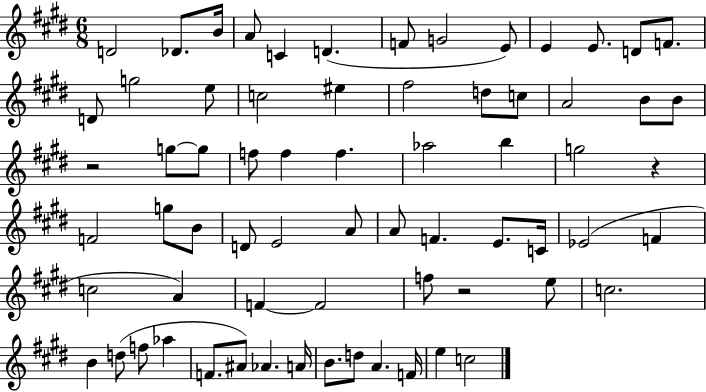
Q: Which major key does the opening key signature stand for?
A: E major